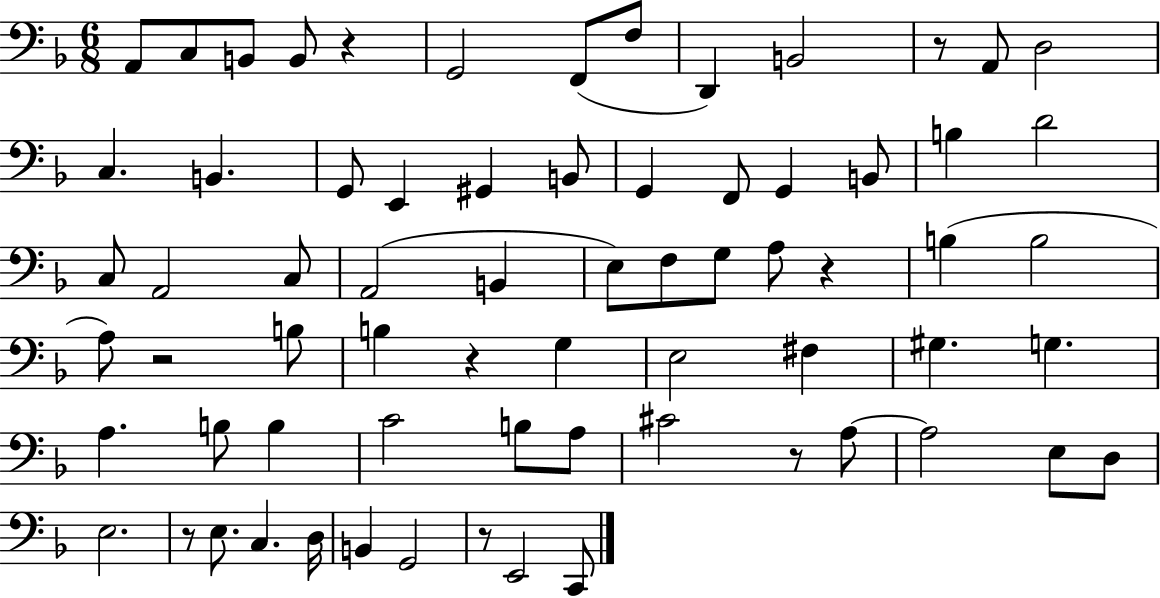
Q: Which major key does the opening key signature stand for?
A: F major